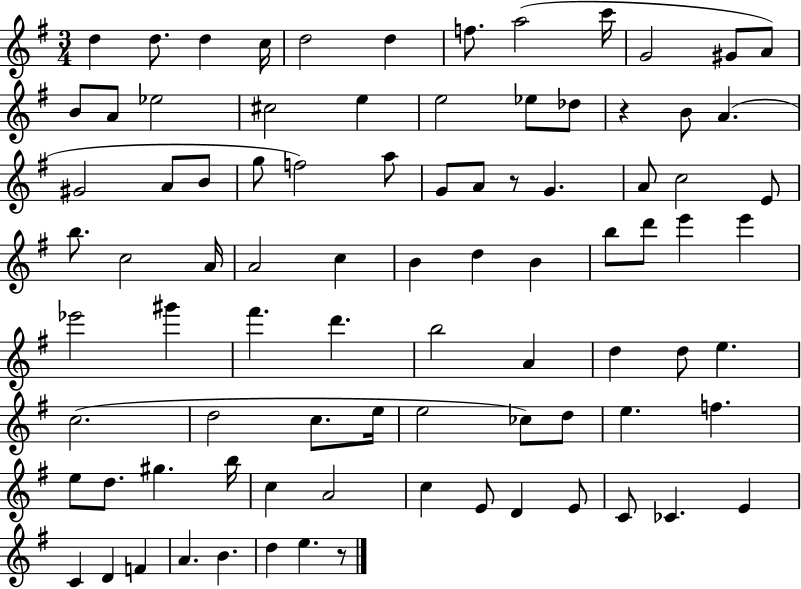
{
  \clef treble
  \numericTimeSignature
  \time 3/4
  \key g \major
  d''4 d''8. d''4 c''16 | d''2 d''4 | f''8. a''2( c'''16 | g'2 gis'8 a'8) | \break b'8 a'8 ees''2 | cis''2 e''4 | e''2 ees''8 des''8 | r4 b'8 a'4.( | \break gis'2 a'8 b'8 | g''8 f''2) a''8 | g'8 a'8 r8 g'4. | a'8 c''2 e'8 | \break b''8. c''2 a'16 | a'2 c''4 | b'4 d''4 b'4 | b''8 d'''8 e'''4 e'''4 | \break ees'''2 gis'''4 | fis'''4. d'''4. | b''2 a'4 | d''4 d''8 e''4. | \break c''2.( | d''2 c''8. e''16 | e''2 ces''8) d''8 | e''4. f''4. | \break e''8 d''8. gis''4. b''16 | c''4 a'2 | c''4 e'8 d'4 e'8 | c'8 ces'4. e'4 | \break c'4 d'4 f'4 | a'4. b'4. | d''4 e''4. r8 | \bar "|."
}